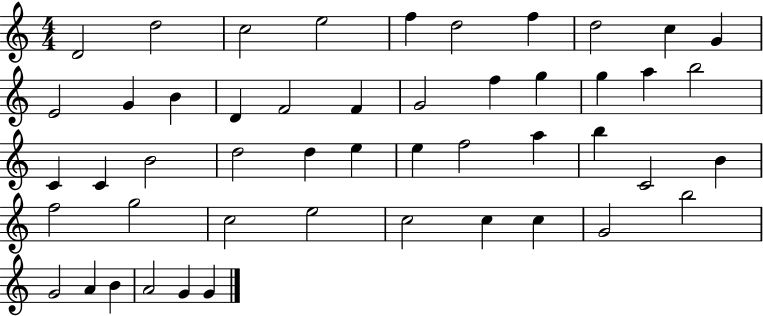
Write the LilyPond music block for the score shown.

{
  \clef treble
  \numericTimeSignature
  \time 4/4
  \key c \major
  d'2 d''2 | c''2 e''2 | f''4 d''2 f''4 | d''2 c''4 g'4 | \break e'2 g'4 b'4 | d'4 f'2 f'4 | g'2 f''4 g''4 | g''4 a''4 b''2 | \break c'4 c'4 b'2 | d''2 d''4 e''4 | e''4 f''2 a''4 | b''4 c'2 b'4 | \break f''2 g''2 | c''2 e''2 | c''2 c''4 c''4 | g'2 b''2 | \break g'2 a'4 b'4 | a'2 g'4 g'4 | \bar "|."
}